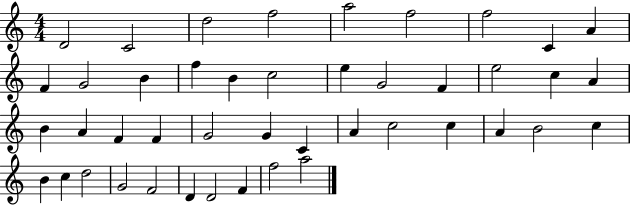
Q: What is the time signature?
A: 4/4